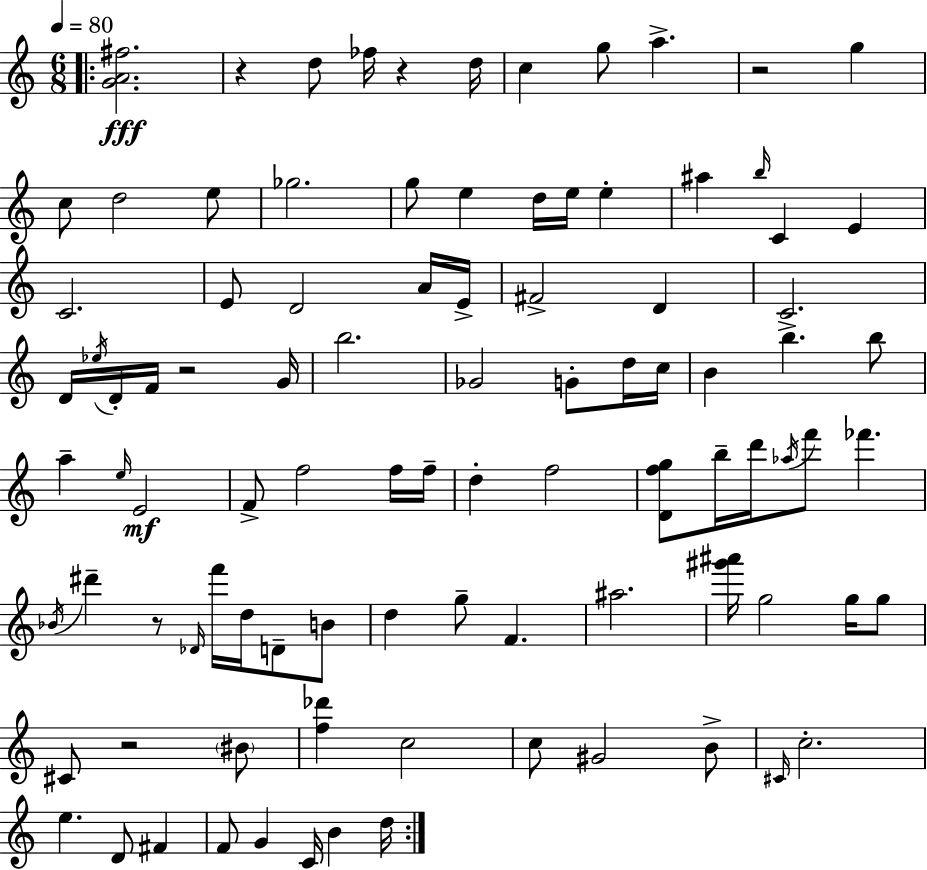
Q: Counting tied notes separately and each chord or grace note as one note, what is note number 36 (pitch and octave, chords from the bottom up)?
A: Gb4